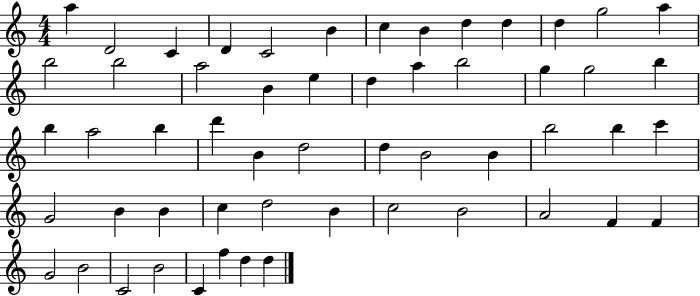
X:1
T:
M:4/4
L:1/8
K:C
a2 D4 C2 | D2 C4 B2 | c2 B2 d2 d2 | d2 g4 a2 |
b4 b4 | a4 B2 e2 | d2 a2 b4 | g2 g4 b2 |
b2 a4 b2 | d'2 B2 d4 | d2 B4 B2 | b4 b2 c'2 |
G4 B2 B2 | c2 d4 B2 | c4 B4 | A4 F2 F2 |
G4 B4 | C4 B4 | C2 f2 d2 d2 |]